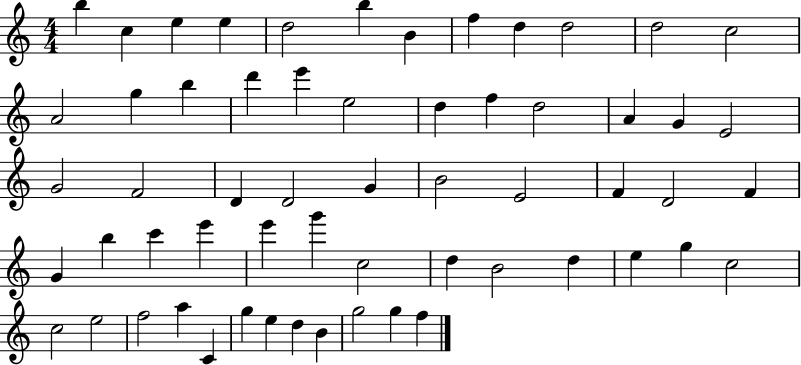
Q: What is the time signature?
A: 4/4